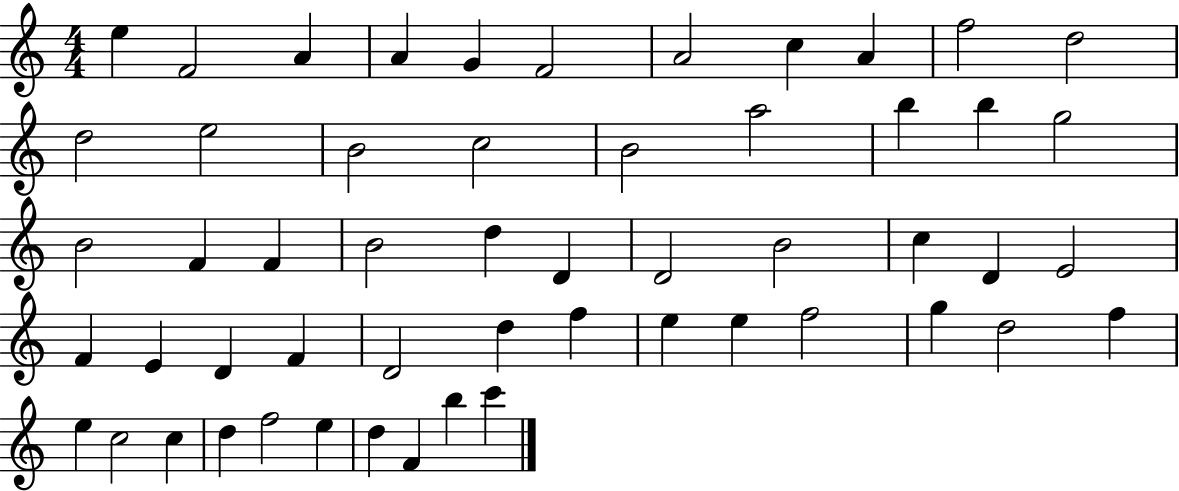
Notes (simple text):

E5/q F4/h A4/q A4/q G4/q F4/h A4/h C5/q A4/q F5/h D5/h D5/h E5/h B4/h C5/h B4/h A5/h B5/q B5/q G5/h B4/h F4/q F4/q B4/h D5/q D4/q D4/h B4/h C5/q D4/q E4/h F4/q E4/q D4/q F4/q D4/h D5/q F5/q E5/q E5/q F5/h G5/q D5/h F5/q E5/q C5/h C5/q D5/q F5/h E5/q D5/q F4/q B5/q C6/q